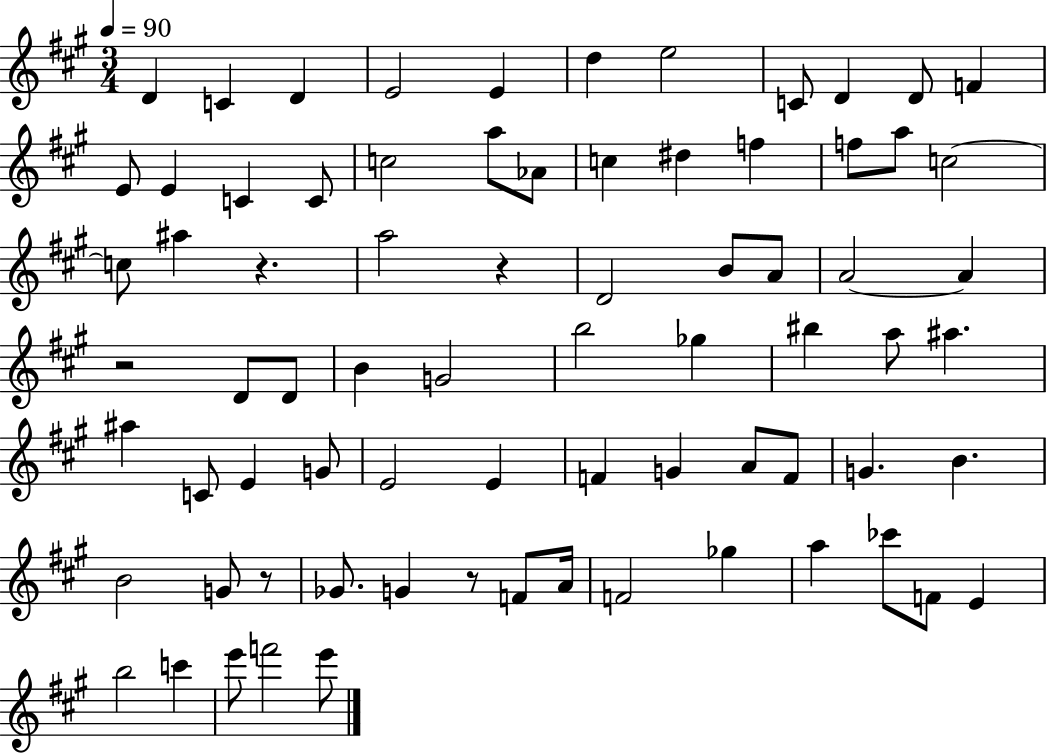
{
  \clef treble
  \numericTimeSignature
  \time 3/4
  \key a \major
  \tempo 4 = 90
  d'4 c'4 d'4 | e'2 e'4 | d''4 e''2 | c'8 d'4 d'8 f'4 | \break e'8 e'4 c'4 c'8 | c''2 a''8 aes'8 | c''4 dis''4 f''4 | f''8 a''8 c''2~ | \break c''8 ais''4 r4. | a''2 r4 | d'2 b'8 a'8 | a'2~ a'4 | \break r2 d'8 d'8 | b'4 g'2 | b''2 ges''4 | bis''4 a''8 ais''4. | \break ais''4 c'8 e'4 g'8 | e'2 e'4 | f'4 g'4 a'8 f'8 | g'4. b'4. | \break b'2 g'8 r8 | ges'8. g'4 r8 f'8 a'16 | f'2 ges''4 | a''4 ces'''8 f'8 e'4 | \break b''2 c'''4 | e'''8 f'''2 e'''8 | \bar "|."
}